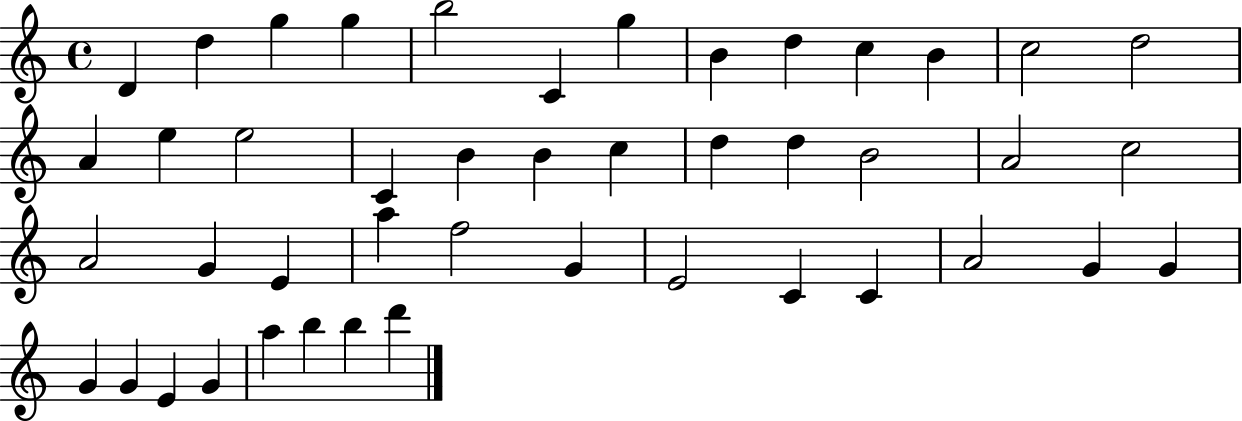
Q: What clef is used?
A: treble